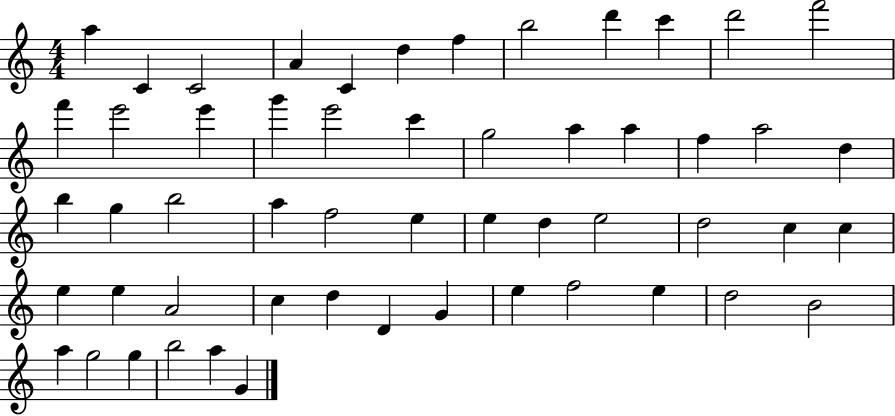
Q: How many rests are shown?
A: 0